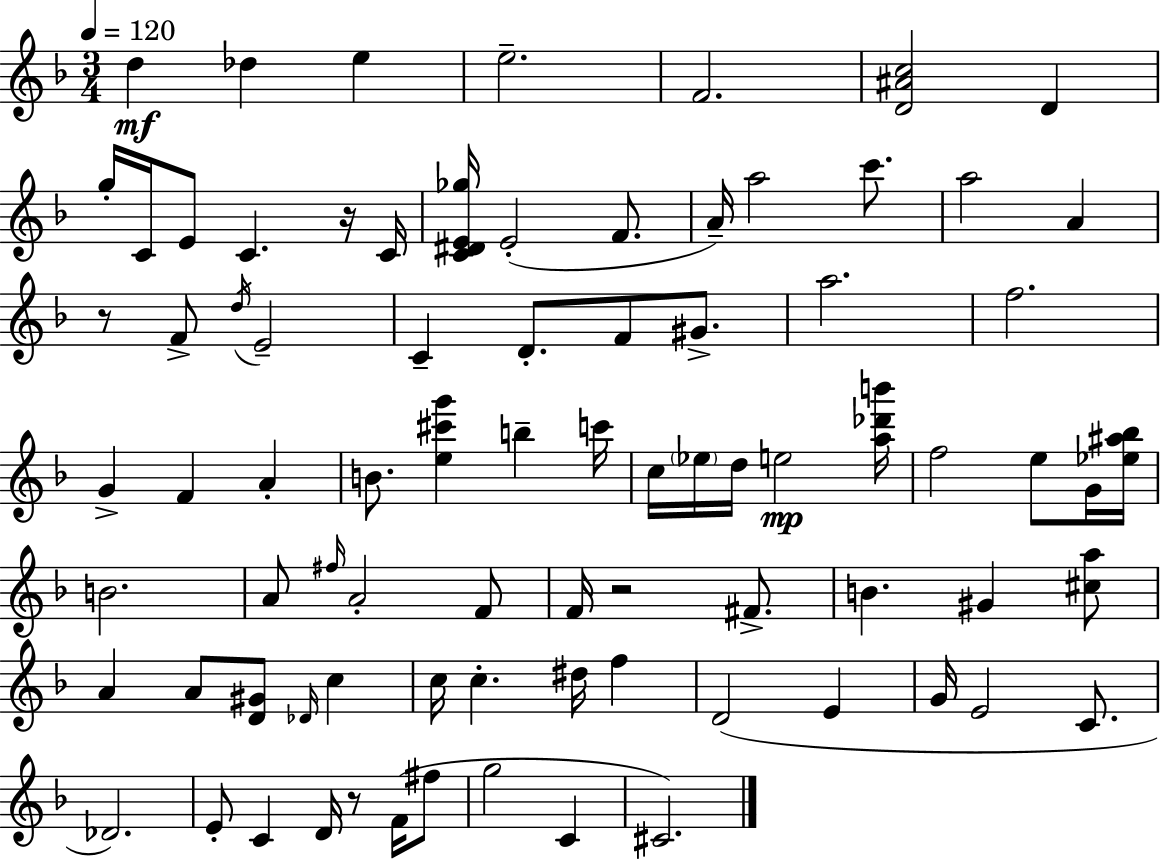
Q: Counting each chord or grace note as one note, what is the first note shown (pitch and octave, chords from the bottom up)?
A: D5